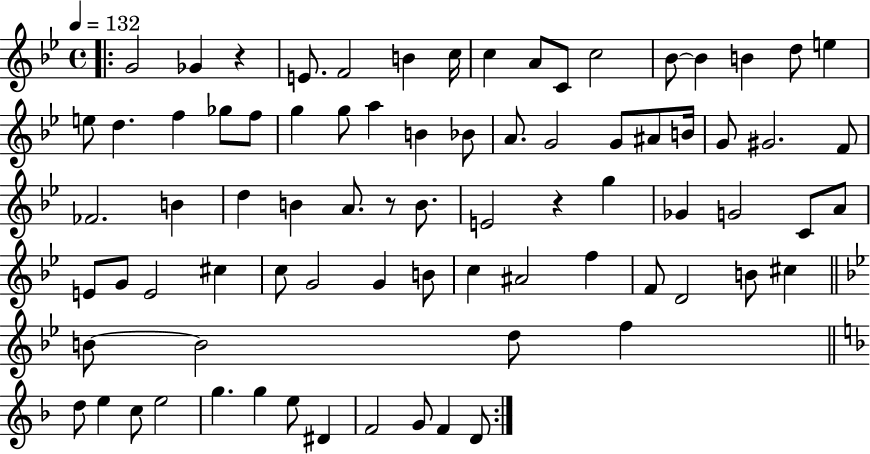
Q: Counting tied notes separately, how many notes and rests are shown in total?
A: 79